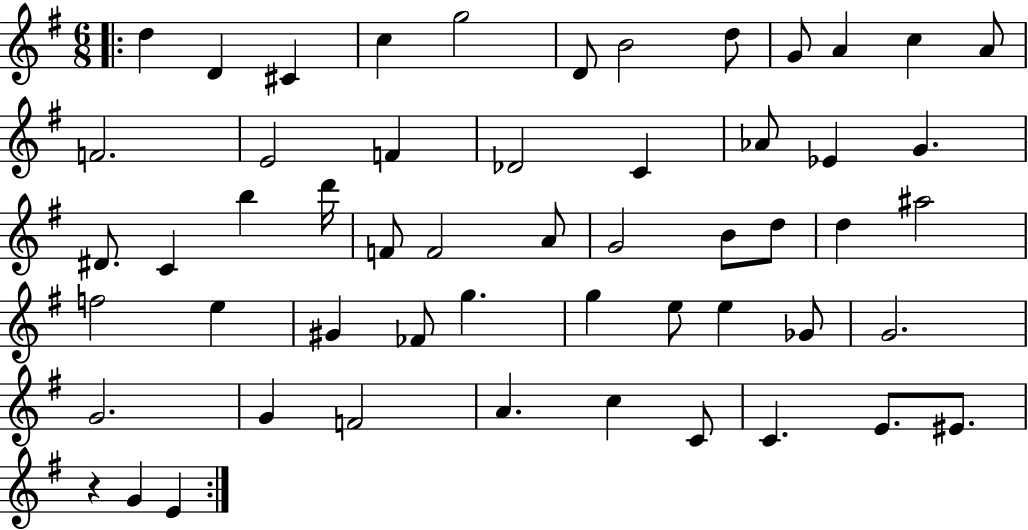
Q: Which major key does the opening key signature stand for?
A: G major